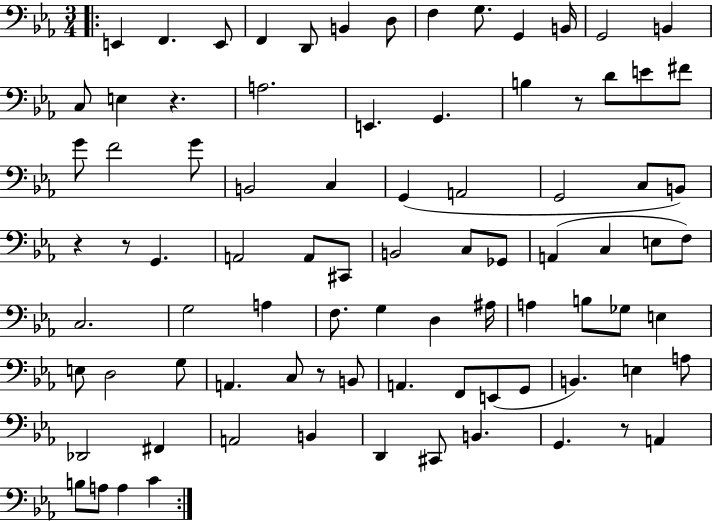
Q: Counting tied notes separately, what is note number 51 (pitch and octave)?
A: A3